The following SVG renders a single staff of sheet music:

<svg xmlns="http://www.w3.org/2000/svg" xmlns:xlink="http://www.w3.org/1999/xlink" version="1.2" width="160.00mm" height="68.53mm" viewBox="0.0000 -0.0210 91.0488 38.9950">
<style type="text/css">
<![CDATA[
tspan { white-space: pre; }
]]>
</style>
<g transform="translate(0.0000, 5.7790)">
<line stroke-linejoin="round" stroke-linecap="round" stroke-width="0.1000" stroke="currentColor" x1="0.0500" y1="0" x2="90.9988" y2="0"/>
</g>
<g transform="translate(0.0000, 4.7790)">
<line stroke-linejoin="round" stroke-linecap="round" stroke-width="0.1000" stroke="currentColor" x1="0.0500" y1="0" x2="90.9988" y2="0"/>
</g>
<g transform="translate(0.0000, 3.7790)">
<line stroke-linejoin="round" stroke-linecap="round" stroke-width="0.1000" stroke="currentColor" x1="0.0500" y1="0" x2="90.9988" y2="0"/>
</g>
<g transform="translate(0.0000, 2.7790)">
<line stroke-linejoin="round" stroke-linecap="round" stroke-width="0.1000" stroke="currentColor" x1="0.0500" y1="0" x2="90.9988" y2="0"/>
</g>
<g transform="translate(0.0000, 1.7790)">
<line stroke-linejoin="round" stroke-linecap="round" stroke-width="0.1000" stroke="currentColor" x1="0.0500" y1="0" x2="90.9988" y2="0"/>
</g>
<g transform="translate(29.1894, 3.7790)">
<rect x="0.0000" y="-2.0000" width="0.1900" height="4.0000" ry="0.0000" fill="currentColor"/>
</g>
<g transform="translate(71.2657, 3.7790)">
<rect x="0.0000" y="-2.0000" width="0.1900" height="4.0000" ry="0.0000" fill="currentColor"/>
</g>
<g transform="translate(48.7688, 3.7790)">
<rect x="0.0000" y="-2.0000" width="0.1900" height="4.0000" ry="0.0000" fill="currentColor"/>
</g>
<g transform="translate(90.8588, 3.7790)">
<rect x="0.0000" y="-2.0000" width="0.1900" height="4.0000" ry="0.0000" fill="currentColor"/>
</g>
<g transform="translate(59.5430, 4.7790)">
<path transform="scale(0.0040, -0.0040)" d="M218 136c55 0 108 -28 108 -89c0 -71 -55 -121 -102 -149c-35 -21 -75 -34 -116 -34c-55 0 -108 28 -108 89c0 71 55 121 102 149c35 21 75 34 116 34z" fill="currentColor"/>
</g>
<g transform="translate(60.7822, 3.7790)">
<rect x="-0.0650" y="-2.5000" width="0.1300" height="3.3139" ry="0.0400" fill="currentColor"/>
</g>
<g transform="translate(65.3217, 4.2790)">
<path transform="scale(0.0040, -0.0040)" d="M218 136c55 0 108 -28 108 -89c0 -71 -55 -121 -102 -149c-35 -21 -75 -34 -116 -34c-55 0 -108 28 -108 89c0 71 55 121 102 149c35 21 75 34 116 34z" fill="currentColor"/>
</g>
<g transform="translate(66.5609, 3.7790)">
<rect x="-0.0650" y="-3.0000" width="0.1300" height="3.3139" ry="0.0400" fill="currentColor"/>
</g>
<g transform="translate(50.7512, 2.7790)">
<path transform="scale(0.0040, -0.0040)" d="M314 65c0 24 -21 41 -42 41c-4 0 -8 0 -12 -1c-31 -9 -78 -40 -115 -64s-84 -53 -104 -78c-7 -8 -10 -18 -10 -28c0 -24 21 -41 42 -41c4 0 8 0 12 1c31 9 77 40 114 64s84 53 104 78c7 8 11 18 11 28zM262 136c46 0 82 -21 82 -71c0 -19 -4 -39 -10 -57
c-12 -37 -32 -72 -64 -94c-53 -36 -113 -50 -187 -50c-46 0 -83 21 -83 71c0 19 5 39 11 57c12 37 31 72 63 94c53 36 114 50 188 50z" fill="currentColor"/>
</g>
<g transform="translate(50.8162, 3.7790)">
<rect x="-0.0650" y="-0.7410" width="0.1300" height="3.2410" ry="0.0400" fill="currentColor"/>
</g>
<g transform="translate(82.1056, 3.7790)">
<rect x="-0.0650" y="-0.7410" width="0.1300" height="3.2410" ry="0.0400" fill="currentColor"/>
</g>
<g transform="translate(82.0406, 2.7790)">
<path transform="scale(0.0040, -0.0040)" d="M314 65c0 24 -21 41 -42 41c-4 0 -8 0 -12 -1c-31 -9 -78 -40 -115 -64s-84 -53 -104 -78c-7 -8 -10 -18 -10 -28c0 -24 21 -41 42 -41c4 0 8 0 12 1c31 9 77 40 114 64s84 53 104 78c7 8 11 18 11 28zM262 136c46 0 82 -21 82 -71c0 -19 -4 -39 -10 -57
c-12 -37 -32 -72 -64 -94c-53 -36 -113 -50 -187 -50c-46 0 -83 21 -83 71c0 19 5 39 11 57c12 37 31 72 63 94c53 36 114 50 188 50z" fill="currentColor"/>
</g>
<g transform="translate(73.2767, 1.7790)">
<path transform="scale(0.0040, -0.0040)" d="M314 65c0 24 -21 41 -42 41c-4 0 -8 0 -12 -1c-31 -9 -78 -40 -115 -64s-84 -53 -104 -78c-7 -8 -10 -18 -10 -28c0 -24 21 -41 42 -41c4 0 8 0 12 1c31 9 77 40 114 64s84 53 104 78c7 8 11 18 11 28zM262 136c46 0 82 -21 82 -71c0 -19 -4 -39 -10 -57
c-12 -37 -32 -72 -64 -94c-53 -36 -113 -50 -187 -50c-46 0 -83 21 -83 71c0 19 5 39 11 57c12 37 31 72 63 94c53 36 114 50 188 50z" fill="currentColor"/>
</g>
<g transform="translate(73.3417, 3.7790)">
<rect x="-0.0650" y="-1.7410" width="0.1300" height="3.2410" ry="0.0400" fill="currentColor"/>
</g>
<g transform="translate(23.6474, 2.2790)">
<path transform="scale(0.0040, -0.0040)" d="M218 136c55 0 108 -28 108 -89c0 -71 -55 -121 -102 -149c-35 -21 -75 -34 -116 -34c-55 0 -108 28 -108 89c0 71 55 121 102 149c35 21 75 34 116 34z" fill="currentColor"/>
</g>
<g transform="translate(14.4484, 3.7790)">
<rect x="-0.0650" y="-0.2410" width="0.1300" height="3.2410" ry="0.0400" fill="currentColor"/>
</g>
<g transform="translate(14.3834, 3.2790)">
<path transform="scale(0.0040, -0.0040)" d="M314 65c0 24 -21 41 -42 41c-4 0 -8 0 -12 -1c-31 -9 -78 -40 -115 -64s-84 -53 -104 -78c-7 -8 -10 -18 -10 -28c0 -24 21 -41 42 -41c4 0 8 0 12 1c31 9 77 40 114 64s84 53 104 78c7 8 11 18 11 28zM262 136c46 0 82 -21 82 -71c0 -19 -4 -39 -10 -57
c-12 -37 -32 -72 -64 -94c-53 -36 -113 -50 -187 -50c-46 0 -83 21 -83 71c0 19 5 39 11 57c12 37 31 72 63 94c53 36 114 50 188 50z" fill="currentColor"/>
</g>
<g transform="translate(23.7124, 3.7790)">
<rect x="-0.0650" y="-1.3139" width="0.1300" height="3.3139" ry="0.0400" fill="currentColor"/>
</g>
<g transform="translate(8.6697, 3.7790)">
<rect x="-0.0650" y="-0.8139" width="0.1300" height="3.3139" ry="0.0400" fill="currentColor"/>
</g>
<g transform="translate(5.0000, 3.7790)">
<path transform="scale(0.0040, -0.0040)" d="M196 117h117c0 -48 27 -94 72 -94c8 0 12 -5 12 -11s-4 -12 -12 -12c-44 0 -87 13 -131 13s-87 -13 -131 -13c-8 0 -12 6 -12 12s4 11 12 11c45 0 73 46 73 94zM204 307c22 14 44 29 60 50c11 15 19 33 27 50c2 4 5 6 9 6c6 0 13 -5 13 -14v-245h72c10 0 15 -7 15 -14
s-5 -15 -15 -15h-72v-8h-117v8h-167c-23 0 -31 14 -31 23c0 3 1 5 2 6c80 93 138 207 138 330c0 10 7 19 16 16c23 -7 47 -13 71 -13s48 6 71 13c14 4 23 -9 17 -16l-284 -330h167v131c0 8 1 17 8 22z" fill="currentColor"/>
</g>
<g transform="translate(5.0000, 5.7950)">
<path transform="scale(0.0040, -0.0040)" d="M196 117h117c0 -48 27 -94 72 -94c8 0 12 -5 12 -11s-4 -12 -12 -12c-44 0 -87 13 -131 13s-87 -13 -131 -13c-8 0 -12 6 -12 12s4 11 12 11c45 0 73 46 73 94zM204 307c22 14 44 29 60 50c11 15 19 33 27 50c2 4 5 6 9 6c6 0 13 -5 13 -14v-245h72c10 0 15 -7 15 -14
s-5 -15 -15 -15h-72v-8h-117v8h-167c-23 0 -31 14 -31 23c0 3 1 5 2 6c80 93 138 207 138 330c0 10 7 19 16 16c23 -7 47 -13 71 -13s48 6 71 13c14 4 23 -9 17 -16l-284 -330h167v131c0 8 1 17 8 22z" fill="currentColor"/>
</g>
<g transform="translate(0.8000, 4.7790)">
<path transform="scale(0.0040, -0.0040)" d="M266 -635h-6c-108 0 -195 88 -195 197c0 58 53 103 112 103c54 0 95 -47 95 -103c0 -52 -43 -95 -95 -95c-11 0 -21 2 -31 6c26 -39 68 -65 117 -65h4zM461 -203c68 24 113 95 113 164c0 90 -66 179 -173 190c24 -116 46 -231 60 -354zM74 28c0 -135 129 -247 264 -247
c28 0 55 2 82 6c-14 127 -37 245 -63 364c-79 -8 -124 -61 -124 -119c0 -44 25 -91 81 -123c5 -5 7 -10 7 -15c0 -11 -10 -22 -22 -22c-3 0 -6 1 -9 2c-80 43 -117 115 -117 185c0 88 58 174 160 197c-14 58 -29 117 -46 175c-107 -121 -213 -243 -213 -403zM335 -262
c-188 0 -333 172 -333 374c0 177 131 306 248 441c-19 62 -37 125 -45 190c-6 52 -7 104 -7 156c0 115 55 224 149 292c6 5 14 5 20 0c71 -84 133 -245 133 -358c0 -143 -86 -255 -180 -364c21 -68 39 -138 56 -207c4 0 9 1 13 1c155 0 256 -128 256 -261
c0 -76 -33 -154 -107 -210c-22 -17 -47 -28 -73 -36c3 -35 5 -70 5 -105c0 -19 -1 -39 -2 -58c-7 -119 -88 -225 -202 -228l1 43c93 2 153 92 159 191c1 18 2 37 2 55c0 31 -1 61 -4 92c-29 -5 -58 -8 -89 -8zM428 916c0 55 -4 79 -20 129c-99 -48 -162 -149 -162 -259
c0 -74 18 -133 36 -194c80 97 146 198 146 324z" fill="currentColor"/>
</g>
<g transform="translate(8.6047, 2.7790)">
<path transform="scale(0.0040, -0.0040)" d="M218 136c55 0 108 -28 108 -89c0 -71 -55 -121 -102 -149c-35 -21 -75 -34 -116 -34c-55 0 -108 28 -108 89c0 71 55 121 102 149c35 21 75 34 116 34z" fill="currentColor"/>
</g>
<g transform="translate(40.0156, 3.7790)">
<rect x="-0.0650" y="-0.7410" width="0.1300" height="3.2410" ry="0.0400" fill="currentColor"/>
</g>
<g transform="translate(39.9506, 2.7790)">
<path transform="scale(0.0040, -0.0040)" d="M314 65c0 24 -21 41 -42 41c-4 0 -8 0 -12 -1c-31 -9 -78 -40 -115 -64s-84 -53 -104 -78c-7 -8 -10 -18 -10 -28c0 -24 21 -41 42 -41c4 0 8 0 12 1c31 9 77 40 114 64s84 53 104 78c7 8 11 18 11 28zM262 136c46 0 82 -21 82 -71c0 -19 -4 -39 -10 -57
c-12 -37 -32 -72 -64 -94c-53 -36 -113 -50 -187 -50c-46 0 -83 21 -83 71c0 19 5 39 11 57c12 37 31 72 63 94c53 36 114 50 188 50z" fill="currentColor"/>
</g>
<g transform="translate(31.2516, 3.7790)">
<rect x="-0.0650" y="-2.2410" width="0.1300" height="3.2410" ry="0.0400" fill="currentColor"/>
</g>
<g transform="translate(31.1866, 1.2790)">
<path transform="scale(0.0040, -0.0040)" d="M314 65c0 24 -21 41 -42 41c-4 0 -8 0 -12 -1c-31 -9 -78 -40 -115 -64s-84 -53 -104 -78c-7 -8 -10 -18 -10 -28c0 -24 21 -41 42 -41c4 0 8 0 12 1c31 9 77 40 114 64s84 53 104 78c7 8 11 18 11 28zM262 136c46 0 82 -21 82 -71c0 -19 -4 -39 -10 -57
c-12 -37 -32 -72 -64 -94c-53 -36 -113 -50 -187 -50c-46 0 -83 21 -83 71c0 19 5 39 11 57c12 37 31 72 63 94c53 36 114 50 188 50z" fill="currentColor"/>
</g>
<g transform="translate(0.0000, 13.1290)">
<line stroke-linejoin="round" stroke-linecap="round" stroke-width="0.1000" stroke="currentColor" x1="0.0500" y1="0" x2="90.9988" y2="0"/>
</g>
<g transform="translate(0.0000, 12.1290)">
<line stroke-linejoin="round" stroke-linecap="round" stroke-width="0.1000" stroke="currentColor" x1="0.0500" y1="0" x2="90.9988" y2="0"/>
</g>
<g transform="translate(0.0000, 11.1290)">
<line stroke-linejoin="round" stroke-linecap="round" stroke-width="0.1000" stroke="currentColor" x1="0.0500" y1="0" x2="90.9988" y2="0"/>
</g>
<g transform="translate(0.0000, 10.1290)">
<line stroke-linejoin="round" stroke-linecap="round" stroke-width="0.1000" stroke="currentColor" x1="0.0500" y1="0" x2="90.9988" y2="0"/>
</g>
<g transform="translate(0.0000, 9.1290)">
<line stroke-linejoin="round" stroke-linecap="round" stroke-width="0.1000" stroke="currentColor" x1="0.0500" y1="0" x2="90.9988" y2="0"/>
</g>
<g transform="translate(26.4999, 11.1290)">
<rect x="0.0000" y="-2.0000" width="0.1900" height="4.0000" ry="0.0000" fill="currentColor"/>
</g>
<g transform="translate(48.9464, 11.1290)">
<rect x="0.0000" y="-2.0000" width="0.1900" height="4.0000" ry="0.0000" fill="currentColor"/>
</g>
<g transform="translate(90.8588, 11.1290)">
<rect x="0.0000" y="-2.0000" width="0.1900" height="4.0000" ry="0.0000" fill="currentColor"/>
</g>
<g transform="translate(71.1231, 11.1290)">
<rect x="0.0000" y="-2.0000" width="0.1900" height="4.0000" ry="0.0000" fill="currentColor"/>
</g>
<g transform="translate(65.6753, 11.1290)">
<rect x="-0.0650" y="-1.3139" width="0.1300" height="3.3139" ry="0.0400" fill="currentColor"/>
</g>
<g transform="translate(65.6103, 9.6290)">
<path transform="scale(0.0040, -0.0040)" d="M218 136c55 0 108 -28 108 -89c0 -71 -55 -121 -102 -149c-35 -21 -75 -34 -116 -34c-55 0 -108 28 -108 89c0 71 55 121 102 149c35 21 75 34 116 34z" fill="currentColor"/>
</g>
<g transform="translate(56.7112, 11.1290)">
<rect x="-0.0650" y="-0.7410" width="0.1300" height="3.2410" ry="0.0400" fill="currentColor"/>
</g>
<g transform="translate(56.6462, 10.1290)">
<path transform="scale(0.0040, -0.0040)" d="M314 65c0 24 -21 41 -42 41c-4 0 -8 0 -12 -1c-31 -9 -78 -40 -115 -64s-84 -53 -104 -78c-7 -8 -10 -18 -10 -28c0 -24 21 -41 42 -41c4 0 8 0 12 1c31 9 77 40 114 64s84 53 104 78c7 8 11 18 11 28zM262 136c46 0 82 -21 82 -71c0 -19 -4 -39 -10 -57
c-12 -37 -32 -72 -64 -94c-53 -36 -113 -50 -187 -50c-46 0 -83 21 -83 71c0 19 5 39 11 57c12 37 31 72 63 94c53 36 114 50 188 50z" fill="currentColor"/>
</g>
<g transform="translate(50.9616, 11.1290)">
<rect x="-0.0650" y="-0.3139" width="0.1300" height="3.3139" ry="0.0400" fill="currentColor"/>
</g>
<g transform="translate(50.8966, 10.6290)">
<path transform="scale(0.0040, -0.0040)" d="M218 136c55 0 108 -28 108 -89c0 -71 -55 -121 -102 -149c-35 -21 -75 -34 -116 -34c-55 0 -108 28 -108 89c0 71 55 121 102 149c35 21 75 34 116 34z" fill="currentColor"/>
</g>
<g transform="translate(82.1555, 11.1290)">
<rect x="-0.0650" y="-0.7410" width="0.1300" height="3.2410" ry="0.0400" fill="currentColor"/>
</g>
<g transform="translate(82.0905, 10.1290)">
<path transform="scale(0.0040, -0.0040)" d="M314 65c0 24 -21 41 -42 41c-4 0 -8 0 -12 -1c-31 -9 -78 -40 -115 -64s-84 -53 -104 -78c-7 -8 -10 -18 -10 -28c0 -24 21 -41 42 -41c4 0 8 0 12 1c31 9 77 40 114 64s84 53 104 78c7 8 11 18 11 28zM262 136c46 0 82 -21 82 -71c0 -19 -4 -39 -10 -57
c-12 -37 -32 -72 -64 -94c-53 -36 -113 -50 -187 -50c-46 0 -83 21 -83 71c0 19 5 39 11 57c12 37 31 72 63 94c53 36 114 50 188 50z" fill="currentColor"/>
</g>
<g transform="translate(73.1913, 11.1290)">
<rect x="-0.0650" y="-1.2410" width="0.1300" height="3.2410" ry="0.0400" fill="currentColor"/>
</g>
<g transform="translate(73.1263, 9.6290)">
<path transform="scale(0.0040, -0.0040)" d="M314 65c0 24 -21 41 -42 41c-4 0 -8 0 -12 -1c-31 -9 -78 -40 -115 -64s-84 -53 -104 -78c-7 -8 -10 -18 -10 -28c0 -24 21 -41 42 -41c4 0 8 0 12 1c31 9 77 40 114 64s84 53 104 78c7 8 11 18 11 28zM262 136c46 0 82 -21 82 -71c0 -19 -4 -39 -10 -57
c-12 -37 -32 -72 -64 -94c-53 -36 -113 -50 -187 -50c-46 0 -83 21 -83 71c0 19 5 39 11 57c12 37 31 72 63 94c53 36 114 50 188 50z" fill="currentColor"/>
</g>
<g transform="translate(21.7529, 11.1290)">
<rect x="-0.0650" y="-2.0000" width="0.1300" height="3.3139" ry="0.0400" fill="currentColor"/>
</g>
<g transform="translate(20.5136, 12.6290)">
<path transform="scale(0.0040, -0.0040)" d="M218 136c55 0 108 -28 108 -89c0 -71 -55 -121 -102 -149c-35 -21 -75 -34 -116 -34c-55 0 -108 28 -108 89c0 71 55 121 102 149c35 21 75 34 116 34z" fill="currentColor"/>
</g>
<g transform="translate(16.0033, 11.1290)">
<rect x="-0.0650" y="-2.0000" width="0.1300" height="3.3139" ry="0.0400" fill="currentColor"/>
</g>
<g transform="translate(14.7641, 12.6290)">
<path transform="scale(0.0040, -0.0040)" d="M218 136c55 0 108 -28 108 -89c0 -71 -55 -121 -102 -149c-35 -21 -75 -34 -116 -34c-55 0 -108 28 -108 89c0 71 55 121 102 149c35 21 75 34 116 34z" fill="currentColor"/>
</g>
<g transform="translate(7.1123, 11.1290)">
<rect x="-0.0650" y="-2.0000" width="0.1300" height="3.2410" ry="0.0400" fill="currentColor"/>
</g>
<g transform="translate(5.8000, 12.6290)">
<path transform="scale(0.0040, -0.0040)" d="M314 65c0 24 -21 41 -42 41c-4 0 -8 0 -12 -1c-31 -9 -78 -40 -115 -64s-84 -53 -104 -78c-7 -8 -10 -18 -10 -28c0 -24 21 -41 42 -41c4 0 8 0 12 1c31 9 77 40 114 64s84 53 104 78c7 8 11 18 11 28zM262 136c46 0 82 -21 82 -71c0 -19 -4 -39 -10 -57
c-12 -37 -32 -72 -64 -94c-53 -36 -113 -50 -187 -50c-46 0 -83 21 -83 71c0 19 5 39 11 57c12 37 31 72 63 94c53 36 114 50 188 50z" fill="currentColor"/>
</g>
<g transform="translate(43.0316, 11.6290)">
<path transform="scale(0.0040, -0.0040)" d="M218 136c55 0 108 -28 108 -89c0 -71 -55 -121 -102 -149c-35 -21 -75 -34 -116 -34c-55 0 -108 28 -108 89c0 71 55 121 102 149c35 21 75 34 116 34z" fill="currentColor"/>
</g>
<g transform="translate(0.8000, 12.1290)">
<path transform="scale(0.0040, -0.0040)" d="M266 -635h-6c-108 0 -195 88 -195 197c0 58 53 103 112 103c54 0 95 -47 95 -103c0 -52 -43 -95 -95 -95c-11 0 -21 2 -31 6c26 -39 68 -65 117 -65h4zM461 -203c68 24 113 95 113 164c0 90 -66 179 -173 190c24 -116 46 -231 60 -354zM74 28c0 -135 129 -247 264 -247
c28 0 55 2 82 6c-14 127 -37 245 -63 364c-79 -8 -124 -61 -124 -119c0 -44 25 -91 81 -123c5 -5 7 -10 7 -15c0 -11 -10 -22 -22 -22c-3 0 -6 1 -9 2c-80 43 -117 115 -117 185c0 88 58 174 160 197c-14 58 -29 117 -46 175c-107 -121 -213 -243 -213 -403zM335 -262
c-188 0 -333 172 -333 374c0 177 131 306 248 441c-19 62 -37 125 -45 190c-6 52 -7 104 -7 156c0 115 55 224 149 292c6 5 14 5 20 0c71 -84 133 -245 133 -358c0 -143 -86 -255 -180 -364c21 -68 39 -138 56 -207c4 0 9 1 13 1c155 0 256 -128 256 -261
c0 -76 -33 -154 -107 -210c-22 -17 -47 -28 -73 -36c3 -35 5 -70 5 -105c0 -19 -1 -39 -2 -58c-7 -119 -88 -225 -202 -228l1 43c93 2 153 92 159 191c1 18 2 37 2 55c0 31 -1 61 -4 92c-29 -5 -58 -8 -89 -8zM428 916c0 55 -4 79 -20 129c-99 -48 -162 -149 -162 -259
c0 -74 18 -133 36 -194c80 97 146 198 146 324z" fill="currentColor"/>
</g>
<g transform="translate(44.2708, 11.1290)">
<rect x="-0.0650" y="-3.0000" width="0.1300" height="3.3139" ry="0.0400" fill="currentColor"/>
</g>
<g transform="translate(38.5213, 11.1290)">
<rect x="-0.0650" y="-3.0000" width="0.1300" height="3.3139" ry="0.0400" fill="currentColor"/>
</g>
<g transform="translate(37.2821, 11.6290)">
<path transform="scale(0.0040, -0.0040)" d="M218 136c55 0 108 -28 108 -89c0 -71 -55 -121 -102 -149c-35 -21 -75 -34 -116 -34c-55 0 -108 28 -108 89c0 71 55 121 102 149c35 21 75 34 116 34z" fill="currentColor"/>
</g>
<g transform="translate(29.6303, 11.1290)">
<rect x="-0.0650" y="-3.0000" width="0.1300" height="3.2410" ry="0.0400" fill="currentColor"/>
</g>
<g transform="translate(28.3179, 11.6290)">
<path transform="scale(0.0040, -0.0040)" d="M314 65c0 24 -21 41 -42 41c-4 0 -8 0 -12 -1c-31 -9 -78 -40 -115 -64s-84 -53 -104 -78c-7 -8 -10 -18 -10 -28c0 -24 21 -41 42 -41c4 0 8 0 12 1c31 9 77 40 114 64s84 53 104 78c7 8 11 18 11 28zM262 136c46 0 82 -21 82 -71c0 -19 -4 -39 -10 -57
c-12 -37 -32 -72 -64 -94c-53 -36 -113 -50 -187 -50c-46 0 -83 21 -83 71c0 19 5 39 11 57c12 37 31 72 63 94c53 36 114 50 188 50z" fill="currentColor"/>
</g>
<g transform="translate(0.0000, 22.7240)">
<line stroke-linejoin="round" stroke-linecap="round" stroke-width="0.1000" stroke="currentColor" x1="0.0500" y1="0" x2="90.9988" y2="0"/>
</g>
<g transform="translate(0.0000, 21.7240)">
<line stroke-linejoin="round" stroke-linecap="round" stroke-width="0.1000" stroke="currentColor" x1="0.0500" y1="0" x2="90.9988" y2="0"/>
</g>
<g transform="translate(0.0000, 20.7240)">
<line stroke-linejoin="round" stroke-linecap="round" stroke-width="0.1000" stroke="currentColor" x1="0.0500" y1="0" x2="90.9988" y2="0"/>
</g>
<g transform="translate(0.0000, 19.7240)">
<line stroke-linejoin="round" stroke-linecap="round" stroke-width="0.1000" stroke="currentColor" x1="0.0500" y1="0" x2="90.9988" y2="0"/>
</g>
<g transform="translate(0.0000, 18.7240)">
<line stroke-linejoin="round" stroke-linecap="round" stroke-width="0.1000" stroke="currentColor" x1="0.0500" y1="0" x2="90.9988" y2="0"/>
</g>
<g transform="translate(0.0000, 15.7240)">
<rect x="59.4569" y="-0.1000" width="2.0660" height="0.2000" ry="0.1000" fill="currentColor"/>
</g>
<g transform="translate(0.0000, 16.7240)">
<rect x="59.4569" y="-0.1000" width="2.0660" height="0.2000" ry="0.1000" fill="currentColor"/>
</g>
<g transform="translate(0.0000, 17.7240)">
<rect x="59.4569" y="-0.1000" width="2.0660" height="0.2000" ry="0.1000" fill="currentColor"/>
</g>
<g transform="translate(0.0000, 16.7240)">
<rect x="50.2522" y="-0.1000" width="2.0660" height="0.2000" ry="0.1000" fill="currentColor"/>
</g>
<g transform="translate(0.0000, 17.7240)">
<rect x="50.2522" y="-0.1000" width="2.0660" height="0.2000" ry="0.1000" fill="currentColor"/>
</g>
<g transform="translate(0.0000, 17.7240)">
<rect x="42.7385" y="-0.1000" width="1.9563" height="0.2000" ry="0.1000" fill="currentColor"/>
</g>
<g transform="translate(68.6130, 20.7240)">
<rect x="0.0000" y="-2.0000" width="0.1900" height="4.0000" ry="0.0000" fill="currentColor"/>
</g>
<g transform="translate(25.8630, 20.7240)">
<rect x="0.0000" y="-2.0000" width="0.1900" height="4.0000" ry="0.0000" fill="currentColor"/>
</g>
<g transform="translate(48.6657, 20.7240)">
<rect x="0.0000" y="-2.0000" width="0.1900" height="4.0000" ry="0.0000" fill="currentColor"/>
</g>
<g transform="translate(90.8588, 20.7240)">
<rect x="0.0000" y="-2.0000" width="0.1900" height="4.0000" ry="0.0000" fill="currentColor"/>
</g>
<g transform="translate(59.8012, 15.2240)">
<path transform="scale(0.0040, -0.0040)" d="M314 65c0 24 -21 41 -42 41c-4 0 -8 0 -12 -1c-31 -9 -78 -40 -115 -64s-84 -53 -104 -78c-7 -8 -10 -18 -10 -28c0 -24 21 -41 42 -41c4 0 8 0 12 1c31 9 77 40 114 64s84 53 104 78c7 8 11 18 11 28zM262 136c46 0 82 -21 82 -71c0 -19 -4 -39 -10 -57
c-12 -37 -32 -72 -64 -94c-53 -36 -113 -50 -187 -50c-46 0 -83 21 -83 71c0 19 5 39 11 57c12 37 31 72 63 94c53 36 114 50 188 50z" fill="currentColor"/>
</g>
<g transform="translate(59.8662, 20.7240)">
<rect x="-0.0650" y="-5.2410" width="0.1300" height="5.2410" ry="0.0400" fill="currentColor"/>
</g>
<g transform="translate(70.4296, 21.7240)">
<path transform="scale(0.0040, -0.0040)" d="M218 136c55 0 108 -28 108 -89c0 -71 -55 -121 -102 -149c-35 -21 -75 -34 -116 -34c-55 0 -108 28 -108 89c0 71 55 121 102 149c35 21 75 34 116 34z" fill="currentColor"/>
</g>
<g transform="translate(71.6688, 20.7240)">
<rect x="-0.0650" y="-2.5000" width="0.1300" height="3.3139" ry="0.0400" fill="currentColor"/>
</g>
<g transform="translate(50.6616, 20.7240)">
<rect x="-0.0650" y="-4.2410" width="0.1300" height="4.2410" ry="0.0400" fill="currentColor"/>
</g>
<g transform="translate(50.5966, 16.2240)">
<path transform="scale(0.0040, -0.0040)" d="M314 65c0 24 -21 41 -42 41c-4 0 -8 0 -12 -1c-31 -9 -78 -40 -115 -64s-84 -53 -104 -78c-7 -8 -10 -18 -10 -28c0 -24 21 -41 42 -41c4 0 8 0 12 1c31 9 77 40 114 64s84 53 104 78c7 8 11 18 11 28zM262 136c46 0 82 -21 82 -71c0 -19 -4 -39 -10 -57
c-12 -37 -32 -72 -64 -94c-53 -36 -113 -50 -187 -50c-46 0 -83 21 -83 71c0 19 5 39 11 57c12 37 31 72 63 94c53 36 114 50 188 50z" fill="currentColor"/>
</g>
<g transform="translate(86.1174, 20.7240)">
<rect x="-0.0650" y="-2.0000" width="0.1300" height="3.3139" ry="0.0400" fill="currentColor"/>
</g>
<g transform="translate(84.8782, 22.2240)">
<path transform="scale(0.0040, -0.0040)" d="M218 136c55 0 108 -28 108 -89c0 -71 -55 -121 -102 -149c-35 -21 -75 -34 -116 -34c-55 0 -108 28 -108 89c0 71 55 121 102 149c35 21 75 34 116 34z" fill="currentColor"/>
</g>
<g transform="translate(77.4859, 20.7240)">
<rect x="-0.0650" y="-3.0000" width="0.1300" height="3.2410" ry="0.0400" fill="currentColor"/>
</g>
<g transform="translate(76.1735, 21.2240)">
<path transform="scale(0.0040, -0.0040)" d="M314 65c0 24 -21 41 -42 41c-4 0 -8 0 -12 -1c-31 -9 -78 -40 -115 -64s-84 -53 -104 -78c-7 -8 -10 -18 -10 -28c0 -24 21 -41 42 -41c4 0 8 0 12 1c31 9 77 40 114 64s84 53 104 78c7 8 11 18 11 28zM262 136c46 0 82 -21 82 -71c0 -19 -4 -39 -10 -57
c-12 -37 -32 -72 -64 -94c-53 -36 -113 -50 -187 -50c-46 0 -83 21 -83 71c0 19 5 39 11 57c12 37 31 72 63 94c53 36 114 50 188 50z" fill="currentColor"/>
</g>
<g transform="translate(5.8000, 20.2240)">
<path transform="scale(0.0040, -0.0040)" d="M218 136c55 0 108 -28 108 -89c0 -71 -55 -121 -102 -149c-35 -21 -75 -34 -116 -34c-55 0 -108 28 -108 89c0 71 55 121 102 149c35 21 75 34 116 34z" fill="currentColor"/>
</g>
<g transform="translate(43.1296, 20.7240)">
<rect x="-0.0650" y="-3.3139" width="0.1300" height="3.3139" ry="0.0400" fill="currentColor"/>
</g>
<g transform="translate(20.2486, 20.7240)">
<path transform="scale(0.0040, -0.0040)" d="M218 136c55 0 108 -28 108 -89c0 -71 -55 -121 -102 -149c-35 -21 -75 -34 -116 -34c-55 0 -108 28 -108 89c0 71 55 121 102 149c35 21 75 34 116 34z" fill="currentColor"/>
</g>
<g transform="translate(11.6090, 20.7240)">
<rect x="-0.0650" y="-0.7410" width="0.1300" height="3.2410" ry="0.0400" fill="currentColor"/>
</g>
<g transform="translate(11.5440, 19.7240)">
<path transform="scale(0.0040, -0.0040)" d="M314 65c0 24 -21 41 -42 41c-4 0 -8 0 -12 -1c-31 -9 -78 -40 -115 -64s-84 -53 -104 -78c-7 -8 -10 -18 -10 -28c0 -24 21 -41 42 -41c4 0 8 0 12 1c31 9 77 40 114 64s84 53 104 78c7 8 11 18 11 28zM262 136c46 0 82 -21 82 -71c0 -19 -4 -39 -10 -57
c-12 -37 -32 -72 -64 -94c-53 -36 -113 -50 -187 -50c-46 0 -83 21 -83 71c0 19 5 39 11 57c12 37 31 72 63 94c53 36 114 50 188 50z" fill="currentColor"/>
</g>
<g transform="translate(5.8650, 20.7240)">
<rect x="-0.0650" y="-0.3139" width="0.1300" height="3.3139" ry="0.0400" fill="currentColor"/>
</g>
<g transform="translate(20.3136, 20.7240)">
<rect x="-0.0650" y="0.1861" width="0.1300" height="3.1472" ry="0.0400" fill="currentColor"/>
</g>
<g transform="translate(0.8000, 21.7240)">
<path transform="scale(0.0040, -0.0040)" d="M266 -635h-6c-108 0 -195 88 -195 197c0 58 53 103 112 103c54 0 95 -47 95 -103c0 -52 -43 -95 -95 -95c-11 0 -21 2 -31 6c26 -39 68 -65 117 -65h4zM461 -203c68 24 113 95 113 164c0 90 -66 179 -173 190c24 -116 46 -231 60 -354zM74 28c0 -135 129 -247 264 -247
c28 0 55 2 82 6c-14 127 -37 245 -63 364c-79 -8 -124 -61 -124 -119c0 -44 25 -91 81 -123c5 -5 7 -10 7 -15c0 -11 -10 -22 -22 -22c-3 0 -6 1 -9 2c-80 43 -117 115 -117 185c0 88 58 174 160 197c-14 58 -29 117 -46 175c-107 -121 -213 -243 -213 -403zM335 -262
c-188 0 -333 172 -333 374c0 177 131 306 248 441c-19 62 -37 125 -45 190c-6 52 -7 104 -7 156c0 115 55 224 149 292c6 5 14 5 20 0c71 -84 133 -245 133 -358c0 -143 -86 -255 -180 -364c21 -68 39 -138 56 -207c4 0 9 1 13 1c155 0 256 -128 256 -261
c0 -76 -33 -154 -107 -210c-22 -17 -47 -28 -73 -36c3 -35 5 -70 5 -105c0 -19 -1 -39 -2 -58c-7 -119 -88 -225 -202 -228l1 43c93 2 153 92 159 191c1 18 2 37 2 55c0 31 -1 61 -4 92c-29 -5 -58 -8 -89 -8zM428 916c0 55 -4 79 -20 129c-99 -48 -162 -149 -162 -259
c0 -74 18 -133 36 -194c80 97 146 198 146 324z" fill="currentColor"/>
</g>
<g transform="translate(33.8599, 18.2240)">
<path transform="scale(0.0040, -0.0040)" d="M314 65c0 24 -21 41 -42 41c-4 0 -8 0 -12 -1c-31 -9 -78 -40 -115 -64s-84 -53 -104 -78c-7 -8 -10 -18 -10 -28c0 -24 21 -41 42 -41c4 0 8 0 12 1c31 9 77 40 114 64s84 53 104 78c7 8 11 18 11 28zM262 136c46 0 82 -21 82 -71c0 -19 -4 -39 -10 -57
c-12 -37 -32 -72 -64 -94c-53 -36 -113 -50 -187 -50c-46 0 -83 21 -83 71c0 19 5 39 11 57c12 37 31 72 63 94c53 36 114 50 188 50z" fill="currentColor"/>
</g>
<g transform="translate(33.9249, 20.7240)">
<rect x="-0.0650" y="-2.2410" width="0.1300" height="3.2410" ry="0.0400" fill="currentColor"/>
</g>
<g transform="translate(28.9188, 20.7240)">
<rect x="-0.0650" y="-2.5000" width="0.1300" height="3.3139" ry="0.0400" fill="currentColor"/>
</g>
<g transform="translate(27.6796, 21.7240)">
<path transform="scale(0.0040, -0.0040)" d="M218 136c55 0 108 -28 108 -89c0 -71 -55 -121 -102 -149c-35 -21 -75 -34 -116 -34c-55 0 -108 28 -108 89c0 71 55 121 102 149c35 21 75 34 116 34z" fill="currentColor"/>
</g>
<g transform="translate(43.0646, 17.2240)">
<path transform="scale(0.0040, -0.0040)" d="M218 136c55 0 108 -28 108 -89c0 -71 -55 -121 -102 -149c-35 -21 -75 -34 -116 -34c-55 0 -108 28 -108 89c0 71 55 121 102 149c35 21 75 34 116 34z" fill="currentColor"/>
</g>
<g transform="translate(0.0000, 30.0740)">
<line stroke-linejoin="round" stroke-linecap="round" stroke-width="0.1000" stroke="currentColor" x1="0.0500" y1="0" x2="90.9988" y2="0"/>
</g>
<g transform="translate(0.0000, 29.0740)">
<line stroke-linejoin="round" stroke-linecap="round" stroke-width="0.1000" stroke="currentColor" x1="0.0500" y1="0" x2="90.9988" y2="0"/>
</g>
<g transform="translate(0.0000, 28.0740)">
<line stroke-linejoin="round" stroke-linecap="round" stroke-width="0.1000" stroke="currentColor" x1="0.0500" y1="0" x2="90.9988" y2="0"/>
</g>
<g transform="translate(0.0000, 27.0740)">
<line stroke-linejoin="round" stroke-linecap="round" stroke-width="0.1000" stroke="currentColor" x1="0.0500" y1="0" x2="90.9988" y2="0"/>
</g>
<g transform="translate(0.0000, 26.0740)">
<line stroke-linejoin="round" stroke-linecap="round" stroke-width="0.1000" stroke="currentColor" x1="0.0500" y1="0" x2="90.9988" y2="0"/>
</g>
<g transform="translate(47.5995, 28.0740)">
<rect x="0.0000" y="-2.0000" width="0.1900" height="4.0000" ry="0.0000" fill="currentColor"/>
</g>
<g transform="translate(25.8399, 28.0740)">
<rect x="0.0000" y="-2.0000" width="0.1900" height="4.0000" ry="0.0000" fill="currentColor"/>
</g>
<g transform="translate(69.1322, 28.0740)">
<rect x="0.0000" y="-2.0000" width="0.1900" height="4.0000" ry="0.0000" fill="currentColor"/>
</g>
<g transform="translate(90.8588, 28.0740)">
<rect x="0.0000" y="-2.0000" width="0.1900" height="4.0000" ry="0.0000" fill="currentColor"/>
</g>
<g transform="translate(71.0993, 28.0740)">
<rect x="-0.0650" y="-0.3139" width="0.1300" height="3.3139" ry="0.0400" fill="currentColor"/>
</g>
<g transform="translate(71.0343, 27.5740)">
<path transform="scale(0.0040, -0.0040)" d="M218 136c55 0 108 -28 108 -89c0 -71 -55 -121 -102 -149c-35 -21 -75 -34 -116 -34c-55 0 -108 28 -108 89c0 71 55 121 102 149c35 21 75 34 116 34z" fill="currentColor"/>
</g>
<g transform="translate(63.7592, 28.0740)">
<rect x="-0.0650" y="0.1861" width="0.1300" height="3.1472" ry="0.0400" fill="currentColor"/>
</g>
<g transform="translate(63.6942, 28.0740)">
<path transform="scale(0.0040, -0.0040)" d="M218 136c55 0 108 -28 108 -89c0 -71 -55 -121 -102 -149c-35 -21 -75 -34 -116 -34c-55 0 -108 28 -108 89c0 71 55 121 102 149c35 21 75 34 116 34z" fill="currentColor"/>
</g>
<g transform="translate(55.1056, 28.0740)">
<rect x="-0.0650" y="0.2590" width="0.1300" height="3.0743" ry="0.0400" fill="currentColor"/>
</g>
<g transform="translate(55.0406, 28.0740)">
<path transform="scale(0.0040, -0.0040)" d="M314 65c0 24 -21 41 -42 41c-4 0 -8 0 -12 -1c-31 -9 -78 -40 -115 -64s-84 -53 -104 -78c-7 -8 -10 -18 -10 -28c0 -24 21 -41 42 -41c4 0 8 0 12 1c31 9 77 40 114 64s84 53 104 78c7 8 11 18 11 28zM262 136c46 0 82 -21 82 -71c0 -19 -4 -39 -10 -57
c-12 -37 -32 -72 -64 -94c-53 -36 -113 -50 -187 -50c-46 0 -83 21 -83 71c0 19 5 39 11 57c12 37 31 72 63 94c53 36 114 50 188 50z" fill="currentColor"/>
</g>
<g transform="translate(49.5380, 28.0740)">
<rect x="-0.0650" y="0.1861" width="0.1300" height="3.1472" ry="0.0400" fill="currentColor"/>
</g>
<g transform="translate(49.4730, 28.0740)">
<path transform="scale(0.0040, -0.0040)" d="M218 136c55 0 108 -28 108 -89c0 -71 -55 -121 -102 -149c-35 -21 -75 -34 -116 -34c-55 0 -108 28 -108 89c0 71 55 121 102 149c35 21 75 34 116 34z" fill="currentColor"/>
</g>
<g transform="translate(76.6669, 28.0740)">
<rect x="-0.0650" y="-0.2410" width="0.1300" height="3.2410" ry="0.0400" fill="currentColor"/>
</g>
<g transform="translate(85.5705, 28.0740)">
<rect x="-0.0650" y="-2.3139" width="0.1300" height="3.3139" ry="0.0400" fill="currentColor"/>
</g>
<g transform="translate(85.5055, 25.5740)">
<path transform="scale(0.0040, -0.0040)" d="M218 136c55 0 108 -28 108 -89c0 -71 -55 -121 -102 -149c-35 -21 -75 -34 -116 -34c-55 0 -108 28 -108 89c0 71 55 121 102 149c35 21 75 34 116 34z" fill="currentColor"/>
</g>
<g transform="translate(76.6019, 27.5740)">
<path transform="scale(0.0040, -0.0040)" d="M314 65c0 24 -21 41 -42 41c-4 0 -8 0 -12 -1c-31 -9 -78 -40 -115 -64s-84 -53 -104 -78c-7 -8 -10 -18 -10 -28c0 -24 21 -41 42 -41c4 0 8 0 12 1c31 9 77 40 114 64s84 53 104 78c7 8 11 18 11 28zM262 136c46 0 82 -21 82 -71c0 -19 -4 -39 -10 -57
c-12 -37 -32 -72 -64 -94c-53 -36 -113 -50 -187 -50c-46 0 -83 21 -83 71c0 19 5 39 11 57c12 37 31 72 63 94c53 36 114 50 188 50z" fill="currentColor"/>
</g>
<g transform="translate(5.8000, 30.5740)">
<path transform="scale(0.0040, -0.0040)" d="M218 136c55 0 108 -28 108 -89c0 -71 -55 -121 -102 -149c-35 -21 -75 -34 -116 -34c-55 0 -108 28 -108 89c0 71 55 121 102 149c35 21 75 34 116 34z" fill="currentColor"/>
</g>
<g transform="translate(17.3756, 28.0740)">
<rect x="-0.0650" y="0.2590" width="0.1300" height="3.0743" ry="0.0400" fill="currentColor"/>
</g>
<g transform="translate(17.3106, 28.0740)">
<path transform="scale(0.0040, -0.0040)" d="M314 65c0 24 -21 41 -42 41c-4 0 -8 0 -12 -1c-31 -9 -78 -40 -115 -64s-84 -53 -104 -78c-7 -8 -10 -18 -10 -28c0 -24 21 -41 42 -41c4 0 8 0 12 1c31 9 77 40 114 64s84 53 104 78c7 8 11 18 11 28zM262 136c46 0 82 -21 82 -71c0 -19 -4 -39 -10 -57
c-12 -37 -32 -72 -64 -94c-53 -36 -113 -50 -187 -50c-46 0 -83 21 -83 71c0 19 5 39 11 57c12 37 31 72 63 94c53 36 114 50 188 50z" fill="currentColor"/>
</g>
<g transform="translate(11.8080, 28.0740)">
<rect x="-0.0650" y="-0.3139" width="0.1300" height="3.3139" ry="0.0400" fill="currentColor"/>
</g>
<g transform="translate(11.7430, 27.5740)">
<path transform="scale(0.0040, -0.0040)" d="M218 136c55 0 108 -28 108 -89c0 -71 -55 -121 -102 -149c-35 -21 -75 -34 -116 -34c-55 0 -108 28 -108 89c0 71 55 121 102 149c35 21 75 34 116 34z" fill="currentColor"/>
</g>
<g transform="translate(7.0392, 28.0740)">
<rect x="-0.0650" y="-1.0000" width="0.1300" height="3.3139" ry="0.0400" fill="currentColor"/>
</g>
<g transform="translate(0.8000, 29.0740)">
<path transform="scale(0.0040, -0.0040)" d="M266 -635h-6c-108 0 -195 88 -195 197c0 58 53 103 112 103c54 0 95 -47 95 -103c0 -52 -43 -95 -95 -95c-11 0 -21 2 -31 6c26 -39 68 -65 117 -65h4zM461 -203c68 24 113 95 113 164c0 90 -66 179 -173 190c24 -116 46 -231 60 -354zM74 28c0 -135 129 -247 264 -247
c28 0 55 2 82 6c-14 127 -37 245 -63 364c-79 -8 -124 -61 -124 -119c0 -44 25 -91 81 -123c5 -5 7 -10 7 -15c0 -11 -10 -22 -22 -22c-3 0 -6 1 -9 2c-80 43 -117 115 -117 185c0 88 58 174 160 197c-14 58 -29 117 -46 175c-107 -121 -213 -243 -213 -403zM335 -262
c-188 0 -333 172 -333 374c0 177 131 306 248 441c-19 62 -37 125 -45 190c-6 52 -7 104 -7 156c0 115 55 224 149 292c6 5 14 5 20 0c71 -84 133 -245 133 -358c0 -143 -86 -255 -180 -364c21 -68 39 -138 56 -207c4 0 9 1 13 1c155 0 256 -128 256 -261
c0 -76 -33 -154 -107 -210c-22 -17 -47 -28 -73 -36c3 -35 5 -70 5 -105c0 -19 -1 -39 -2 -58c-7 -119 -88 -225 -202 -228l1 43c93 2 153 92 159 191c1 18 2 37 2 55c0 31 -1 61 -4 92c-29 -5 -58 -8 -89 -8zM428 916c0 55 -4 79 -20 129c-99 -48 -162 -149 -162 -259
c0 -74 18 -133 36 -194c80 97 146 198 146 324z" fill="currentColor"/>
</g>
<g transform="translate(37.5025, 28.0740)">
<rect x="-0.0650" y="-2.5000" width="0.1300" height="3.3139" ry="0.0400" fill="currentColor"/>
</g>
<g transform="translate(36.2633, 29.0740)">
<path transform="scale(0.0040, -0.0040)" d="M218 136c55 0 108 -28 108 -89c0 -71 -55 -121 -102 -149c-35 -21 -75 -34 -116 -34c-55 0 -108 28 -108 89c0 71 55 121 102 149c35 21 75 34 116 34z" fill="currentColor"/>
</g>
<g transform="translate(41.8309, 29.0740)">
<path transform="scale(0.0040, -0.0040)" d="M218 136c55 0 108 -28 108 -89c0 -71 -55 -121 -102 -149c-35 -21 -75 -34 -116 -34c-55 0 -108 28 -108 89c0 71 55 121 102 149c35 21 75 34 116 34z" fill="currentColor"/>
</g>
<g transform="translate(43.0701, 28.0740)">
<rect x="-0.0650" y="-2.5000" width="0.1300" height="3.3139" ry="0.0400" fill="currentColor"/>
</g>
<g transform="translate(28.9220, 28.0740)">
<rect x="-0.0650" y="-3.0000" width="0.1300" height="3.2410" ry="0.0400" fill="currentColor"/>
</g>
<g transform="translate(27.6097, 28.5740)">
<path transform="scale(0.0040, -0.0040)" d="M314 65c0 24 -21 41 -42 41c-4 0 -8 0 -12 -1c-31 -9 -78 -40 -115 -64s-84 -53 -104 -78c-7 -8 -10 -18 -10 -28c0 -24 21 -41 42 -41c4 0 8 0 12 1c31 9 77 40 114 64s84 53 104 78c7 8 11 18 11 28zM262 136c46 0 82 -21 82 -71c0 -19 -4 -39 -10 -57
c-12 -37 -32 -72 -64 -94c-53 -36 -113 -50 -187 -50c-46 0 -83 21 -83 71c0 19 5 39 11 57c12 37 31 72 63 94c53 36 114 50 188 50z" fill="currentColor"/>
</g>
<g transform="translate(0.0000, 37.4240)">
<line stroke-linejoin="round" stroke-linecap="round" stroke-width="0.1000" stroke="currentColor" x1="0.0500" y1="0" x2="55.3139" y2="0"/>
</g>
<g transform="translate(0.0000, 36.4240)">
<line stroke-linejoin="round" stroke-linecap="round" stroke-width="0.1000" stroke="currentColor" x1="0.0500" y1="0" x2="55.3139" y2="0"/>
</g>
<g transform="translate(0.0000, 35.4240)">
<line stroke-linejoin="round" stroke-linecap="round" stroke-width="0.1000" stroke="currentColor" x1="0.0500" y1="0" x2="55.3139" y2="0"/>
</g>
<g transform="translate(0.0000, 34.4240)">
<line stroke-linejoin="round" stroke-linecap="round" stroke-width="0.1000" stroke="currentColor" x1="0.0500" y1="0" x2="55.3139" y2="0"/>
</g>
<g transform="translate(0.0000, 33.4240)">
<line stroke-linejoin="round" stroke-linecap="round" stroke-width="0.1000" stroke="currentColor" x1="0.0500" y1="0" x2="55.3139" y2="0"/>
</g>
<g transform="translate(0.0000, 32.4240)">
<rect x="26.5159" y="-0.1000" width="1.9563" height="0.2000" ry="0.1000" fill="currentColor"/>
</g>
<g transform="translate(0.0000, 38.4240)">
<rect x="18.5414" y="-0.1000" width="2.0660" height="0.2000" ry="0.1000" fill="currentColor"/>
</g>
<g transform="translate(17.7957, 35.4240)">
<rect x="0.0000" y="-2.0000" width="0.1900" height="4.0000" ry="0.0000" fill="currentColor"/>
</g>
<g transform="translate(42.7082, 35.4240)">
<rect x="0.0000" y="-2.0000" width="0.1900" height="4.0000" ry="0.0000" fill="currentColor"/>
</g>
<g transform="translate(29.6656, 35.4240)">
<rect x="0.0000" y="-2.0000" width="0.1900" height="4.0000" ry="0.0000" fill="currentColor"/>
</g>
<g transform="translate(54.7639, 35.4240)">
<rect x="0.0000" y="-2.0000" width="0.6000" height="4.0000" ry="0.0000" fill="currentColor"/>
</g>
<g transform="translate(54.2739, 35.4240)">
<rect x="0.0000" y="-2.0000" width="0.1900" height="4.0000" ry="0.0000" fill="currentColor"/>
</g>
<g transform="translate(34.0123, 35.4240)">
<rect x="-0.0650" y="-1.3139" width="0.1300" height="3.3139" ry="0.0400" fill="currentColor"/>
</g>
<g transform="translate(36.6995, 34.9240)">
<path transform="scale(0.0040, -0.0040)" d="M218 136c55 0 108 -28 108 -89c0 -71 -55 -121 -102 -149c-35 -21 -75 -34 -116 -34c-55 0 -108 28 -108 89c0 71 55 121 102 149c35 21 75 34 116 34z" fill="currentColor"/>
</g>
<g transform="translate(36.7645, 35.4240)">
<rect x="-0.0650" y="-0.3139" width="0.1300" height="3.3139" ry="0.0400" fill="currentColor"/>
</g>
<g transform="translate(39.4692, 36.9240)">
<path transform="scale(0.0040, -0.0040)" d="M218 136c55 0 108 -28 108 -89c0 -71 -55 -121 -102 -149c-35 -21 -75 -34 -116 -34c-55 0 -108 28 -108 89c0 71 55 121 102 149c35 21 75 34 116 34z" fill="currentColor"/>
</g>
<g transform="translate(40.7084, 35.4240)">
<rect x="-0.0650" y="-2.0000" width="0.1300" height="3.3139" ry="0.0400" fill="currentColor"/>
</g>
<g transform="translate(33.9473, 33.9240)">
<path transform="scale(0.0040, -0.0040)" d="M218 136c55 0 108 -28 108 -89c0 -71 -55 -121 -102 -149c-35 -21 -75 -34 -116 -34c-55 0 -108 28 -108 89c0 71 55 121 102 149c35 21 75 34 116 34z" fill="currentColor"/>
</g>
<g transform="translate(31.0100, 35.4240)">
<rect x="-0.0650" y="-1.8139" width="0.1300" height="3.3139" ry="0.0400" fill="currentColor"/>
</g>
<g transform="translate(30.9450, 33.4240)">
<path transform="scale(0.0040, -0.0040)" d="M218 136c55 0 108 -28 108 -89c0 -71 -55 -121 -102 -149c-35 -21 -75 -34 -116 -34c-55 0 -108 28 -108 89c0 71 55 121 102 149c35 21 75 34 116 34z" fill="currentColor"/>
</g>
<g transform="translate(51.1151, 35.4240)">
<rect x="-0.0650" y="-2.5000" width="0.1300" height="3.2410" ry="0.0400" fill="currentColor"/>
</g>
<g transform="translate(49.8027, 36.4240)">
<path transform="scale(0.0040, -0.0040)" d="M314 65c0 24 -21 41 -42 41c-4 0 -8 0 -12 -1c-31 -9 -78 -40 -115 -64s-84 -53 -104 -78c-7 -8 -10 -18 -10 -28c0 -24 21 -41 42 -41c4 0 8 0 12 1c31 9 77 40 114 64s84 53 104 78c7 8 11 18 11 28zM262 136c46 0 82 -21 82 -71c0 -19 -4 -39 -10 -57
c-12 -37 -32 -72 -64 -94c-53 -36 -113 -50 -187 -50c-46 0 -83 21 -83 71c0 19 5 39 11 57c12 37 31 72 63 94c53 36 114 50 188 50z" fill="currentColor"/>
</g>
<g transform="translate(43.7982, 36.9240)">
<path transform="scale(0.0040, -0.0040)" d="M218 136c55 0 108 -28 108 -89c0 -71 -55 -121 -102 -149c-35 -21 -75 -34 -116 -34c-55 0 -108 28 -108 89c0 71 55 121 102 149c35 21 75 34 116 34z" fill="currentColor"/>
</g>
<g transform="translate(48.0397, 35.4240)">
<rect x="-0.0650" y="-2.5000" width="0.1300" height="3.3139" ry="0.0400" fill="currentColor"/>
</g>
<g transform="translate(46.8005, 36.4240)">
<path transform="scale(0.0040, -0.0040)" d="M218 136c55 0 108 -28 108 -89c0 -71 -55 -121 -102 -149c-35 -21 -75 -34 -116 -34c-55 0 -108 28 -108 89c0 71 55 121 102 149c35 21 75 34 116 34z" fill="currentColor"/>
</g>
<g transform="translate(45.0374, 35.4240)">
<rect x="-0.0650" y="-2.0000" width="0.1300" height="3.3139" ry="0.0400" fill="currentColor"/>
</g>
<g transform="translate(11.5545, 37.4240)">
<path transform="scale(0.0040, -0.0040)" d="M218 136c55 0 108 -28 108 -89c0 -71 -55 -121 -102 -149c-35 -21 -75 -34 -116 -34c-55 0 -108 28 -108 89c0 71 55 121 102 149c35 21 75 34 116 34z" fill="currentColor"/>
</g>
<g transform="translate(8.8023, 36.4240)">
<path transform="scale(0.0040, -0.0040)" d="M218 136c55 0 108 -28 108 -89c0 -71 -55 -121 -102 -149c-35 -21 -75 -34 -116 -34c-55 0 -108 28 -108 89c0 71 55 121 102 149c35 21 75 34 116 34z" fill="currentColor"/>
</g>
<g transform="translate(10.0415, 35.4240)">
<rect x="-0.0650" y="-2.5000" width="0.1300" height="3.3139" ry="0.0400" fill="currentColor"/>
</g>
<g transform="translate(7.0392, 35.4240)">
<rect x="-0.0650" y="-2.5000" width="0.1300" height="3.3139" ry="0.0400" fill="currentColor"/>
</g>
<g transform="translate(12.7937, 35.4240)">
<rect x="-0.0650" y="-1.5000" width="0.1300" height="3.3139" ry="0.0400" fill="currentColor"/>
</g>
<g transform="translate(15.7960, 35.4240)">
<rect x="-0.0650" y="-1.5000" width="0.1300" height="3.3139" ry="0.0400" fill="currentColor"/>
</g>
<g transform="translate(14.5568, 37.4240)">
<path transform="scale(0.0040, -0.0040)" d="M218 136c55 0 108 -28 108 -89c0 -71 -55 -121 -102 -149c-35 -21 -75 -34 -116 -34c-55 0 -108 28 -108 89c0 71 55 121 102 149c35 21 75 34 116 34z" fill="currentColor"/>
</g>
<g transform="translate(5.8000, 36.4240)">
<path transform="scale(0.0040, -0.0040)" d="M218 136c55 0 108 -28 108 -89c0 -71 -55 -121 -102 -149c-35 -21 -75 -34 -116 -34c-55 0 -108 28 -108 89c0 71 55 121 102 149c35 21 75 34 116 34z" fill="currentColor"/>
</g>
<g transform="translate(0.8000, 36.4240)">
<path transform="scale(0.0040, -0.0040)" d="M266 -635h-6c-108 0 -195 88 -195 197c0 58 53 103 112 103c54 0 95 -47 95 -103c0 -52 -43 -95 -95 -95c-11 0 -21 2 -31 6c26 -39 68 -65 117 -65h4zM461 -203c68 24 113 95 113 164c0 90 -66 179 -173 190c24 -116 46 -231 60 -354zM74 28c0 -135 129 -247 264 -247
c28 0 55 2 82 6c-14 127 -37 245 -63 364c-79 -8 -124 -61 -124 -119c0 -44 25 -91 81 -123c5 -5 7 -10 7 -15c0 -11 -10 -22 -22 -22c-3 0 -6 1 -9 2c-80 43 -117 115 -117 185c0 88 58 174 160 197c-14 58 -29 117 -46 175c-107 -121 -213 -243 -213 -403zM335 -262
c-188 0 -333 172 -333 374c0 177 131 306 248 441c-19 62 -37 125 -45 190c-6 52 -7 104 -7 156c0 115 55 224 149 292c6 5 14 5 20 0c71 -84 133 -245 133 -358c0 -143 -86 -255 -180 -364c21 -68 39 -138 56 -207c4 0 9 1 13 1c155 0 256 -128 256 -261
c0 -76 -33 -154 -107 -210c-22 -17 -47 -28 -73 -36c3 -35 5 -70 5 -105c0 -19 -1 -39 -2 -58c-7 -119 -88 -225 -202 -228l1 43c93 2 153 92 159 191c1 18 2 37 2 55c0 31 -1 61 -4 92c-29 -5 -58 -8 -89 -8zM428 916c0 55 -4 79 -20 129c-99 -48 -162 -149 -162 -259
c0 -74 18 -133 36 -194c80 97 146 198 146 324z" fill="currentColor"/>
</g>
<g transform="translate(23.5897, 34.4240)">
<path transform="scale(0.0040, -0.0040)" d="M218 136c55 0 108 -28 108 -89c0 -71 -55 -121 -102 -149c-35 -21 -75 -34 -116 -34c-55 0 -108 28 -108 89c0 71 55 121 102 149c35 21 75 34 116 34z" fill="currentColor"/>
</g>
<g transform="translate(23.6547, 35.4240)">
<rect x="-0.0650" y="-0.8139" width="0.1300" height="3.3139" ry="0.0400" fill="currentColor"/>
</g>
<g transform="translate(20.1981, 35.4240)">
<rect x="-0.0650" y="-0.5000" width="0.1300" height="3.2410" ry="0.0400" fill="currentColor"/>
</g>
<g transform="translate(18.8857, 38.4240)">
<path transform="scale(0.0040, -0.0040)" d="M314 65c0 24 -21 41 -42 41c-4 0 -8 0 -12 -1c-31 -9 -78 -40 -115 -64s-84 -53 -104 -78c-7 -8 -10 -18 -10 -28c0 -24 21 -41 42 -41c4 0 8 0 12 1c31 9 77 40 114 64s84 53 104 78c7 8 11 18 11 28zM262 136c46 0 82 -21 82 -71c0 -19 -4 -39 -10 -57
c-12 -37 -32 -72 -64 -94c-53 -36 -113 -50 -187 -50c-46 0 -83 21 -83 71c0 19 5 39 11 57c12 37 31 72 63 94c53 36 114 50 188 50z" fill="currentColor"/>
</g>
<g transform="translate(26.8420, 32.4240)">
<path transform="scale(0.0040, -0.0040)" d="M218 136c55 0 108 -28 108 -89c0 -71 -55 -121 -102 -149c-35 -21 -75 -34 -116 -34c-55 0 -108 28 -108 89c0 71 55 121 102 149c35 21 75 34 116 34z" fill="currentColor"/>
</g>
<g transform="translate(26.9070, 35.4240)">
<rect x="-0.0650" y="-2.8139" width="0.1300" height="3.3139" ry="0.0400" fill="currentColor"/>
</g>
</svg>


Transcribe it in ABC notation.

X:1
T:
M:4/4
L:1/8
K:C
d2 c4 e2 | g4 d4 | d4 G2 A2 | f4 d4 |
F4 F2 F2 | A4 A2 A2 | c2 d4 e2 | e4 d4 |
c2 d4 B2 | G2 g4 b2 | d'4 f'4 | G2 A4 F2 |
D2 c2 B4 | A4 G2 G2 | B2 B4 B2 | c2 c4 g2 |
G2 G2 E2 E2 | C4 d2 a2 | f2 e2 c2 F2 | F2 G2 G4 |]